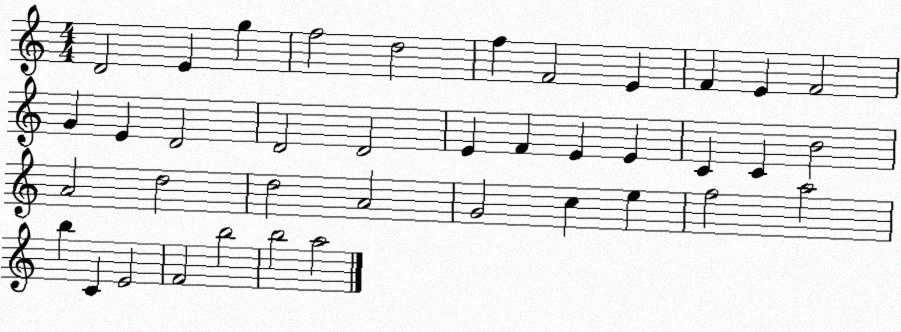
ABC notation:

X:1
T:
M:4/4
L:1/8
K:C
D4 E2 g2 | f4 d4 | f2 F4 E2 | F2 E2 F4 |
G2 E2 D4 | D4 D4 | E2 F2 E2 E2 | C2 C2 B4 |
A4 d4 | d4 A4 | G4 c2 e2 | f4 a4 |
b2 C2 E4 | F4 b4 | b4 a4 |]